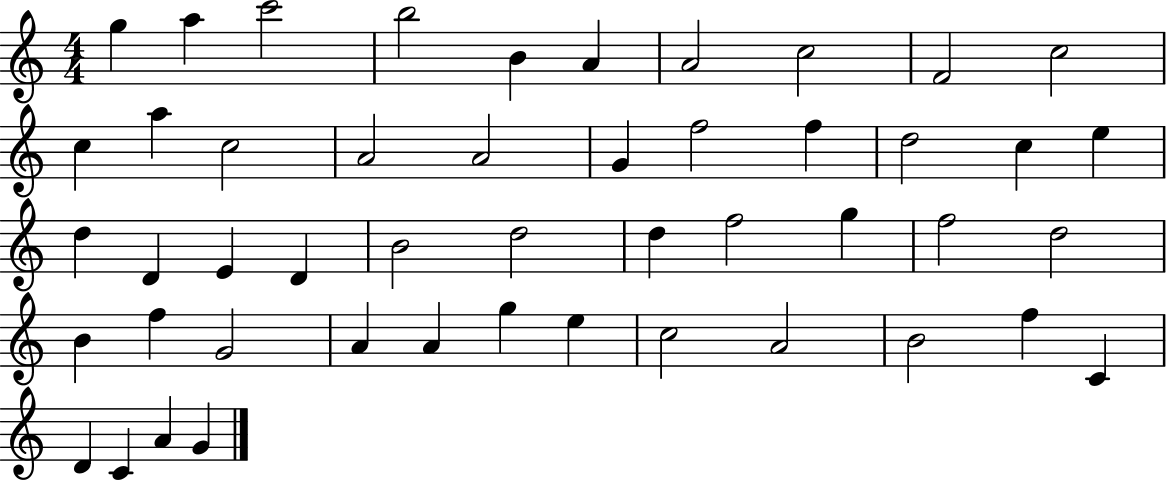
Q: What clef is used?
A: treble